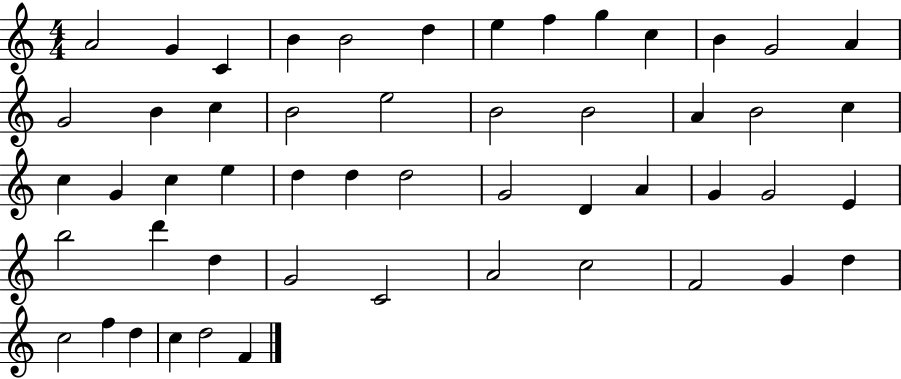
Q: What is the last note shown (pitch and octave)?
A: F4